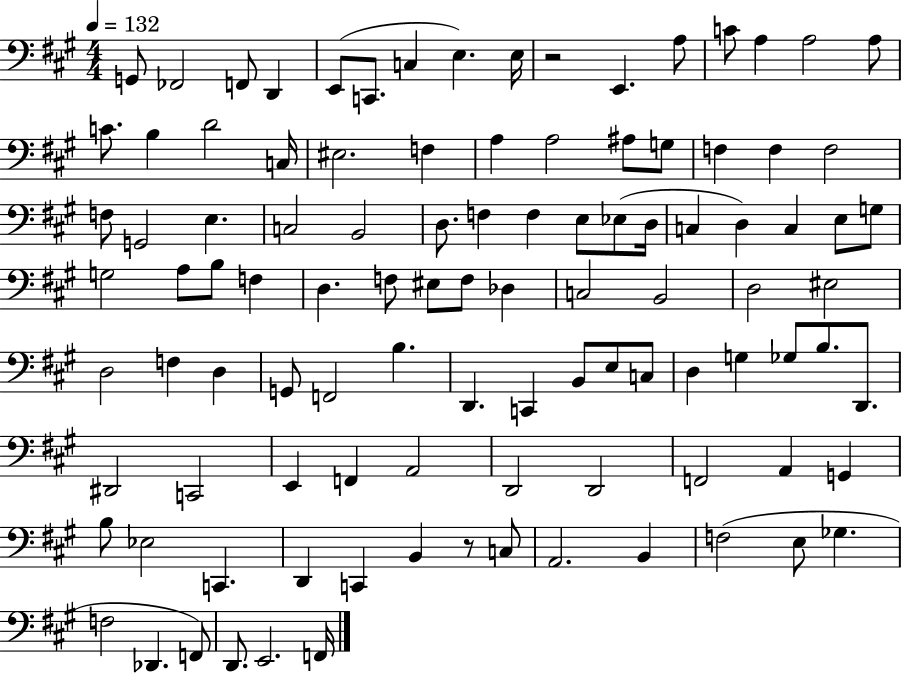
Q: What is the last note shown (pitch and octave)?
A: F2